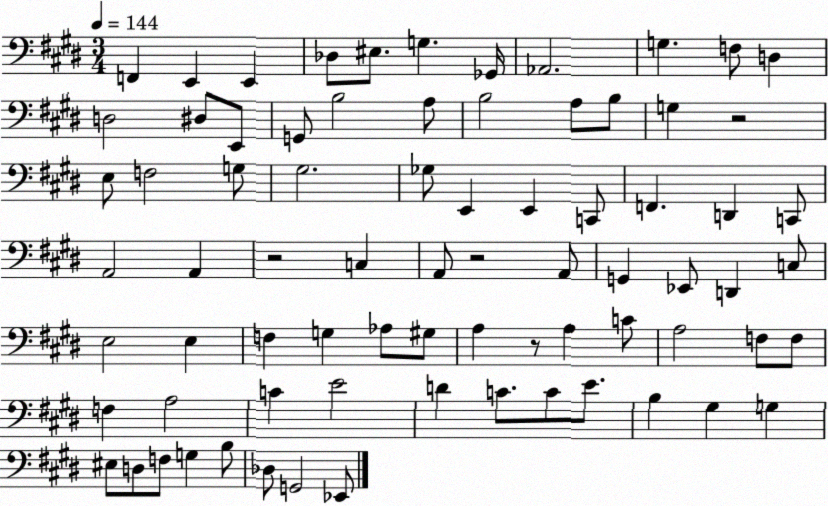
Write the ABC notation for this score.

X:1
T:
M:3/4
L:1/8
Q:1/4=144
K:E clef=bass
=F,,2 E,,2 E,,2 | _D, ^E,3/2 =G,3 _G,,/2 | _A,,6 | =G,3 =F, =D,2 |
=D,4 ^D, E,, | =G,, B,4 A, | B,4 A, B, | =G,2 z4 |
E, =F,4 =G, | G,6 | _G, E,,2 E,,2 =C,, | =F,,3 =D,,2 =C,, |
A,,4 A,,2 | z4 =C,2 | A,, z4 A,, | =G,,2 _E,, =D,,2 =C, |
E,4 E,2 | =F,2 =G,2 _A, ^G, | A,2 z A,2 =C | A,4 =F, =F, |
=F,2 A,4 | =C2 E4 | =D2 =C3/2 =C E3/2 | B,2 G,2 =G,2 |
^E, =D, =F, =G,2 B, | _D, =G,,4 _E,, |]